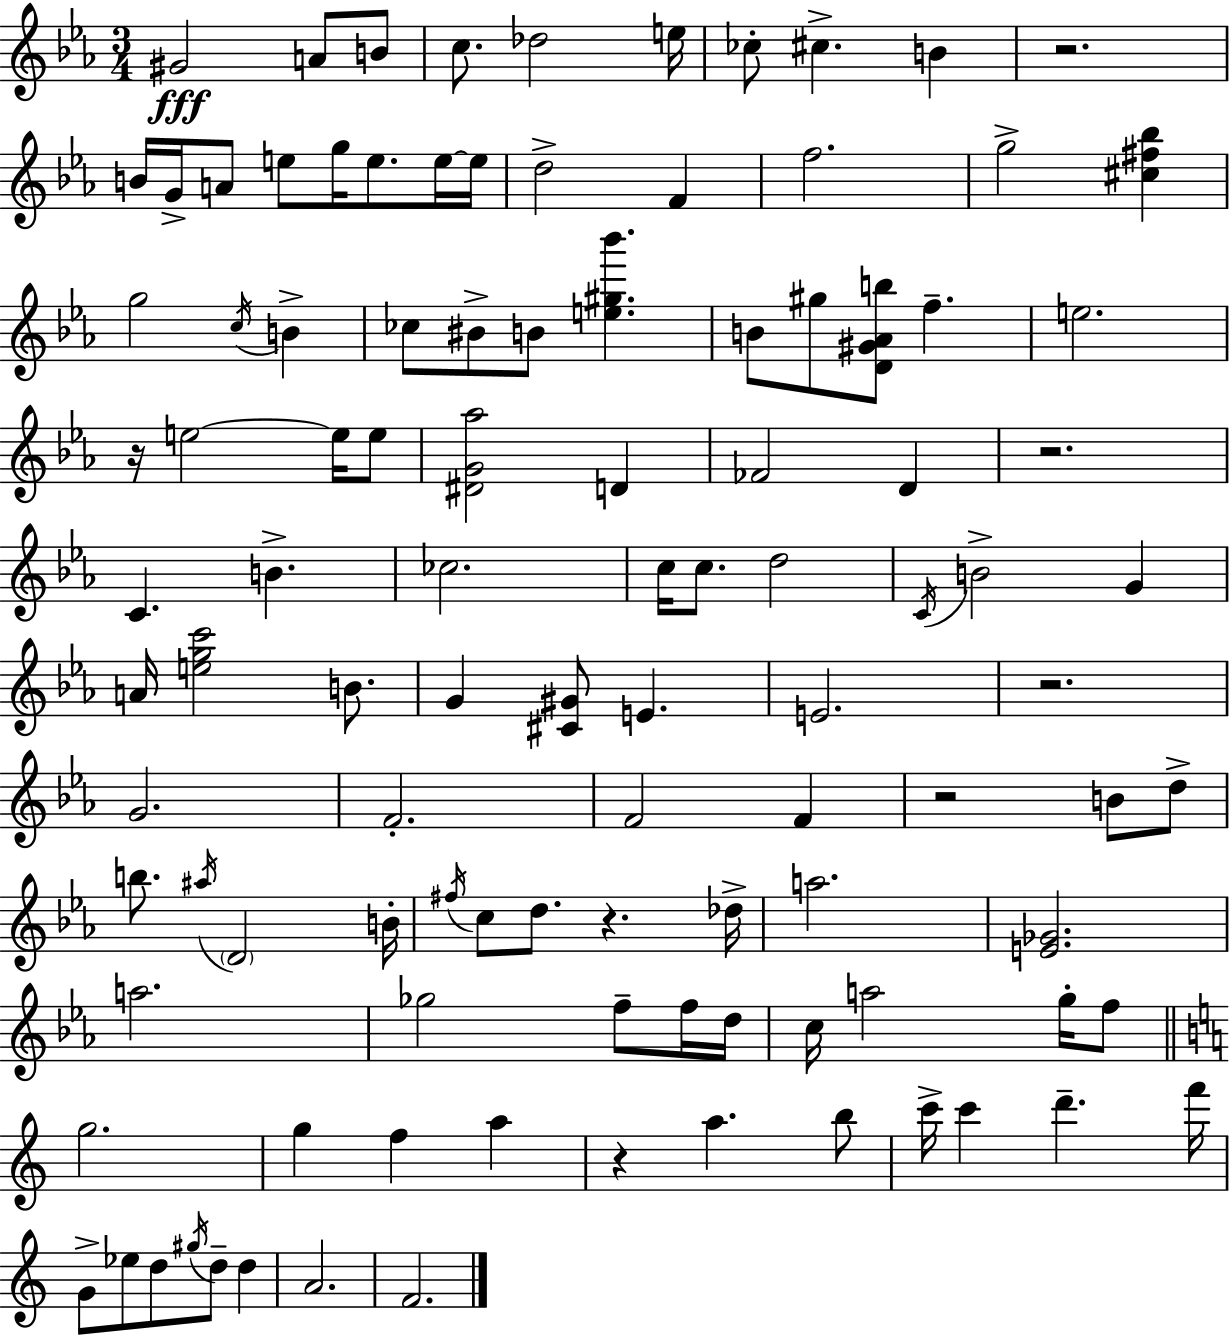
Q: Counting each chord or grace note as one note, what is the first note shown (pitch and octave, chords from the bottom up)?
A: G#4